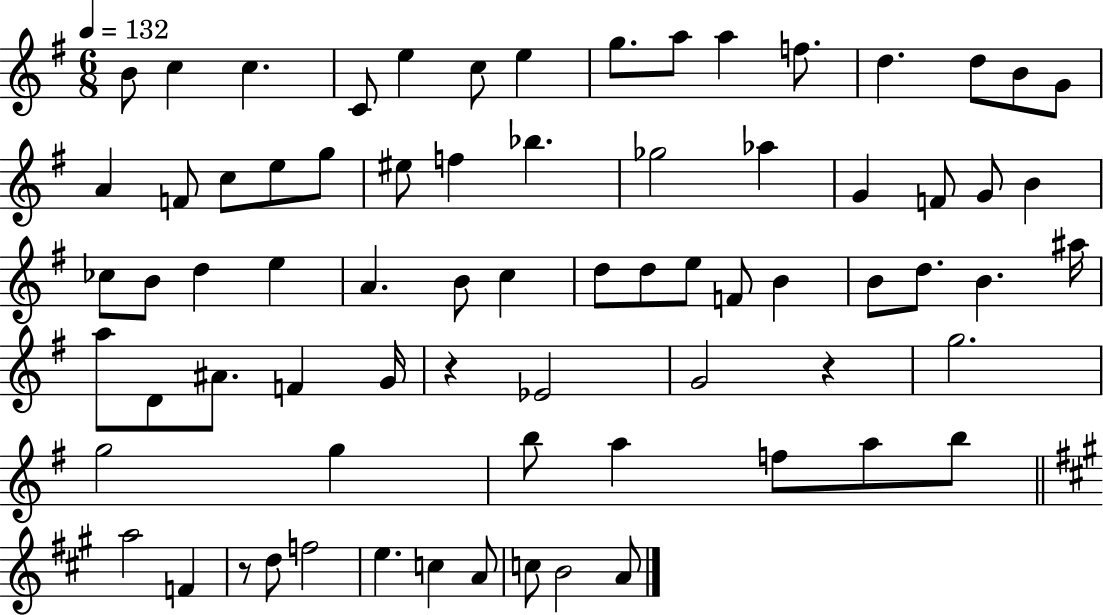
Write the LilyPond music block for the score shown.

{
  \clef treble
  \numericTimeSignature
  \time 6/8
  \key g \major
  \tempo 4 = 132
  b'8 c''4 c''4. | c'8 e''4 c''8 e''4 | g''8. a''8 a''4 f''8. | d''4. d''8 b'8 g'8 | \break a'4 f'8 c''8 e''8 g''8 | eis''8 f''4 bes''4. | ges''2 aes''4 | g'4 f'8 g'8 b'4 | \break ces''8 b'8 d''4 e''4 | a'4. b'8 c''4 | d''8 d''8 e''8 f'8 b'4 | b'8 d''8. b'4. ais''16 | \break a''8 d'8 ais'8. f'4 g'16 | r4 ees'2 | g'2 r4 | g''2. | \break g''2 g''4 | b''8 a''4 f''8 a''8 b''8 | \bar "||" \break \key a \major a''2 f'4 | r8 d''8 f''2 | e''4. c''4 a'8 | c''8 b'2 a'8 | \break \bar "|."
}